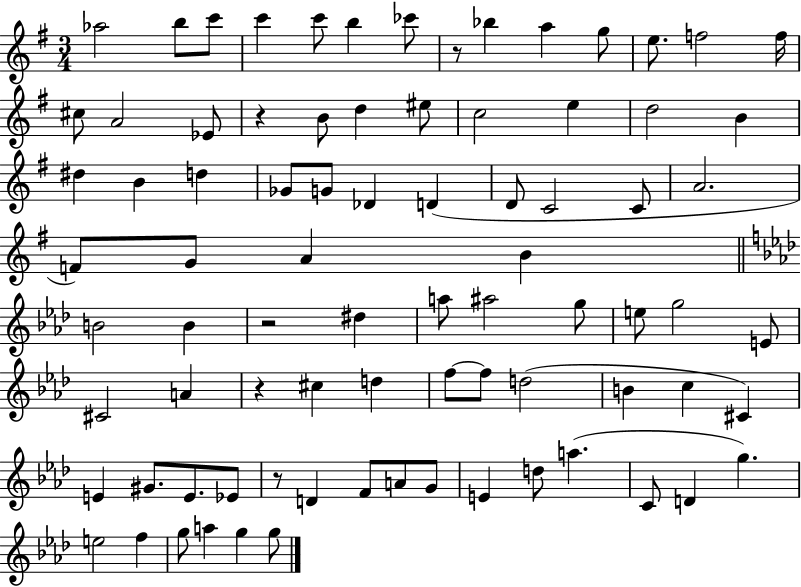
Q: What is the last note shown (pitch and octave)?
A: G5